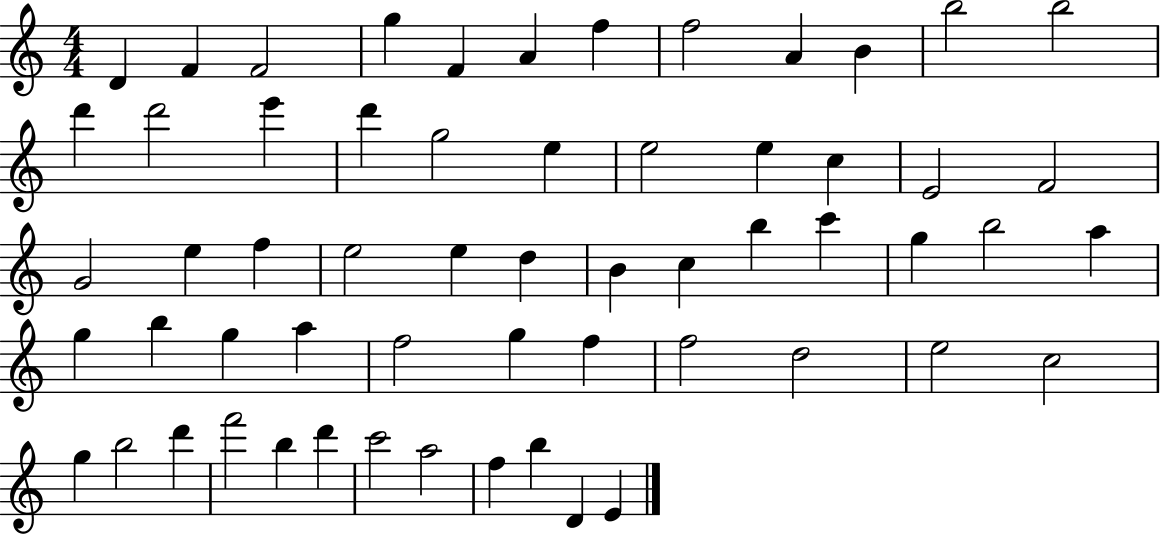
D4/q F4/q F4/h G5/q F4/q A4/q F5/q F5/h A4/q B4/q B5/h B5/h D6/q D6/h E6/q D6/q G5/h E5/q E5/h E5/q C5/q E4/h F4/h G4/h E5/q F5/q E5/h E5/q D5/q B4/q C5/q B5/q C6/q G5/q B5/h A5/q G5/q B5/q G5/q A5/q F5/h G5/q F5/q F5/h D5/h E5/h C5/h G5/q B5/h D6/q F6/h B5/q D6/q C6/h A5/h F5/q B5/q D4/q E4/q